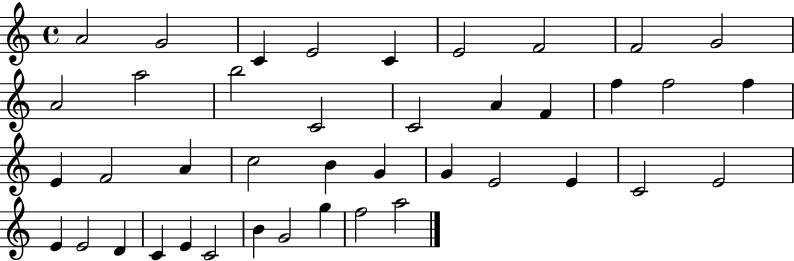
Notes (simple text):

A4/h G4/h C4/q E4/h C4/q E4/h F4/h F4/h G4/h A4/h A5/h B5/h C4/h C4/h A4/q F4/q F5/q F5/h F5/q E4/q F4/h A4/q C5/h B4/q G4/q G4/q E4/h E4/q C4/h E4/h E4/q E4/h D4/q C4/q E4/q C4/h B4/q G4/h G5/q F5/h A5/h